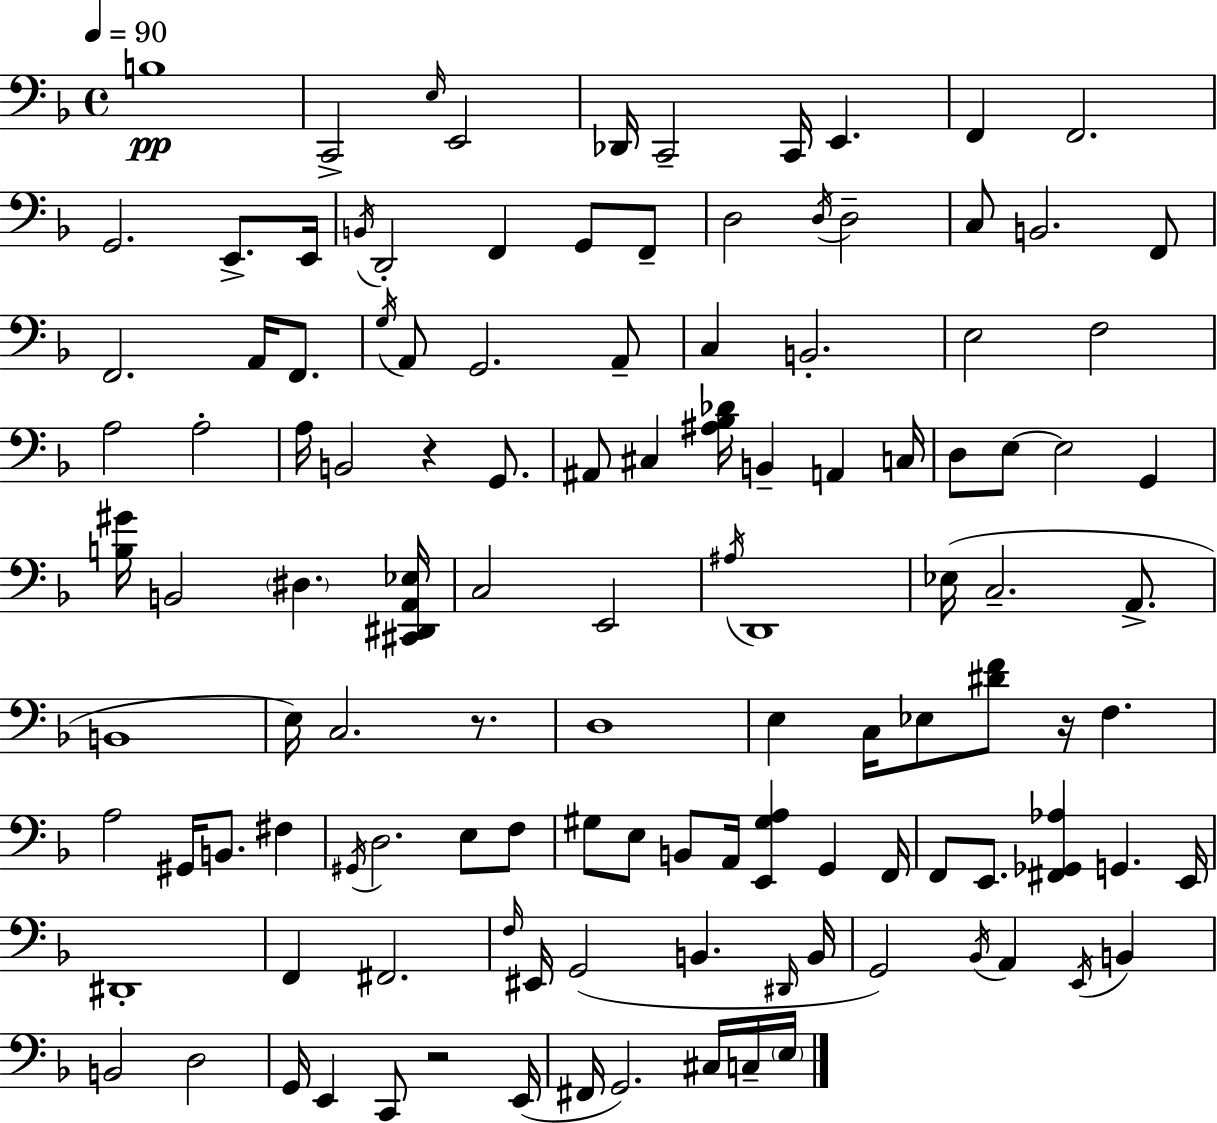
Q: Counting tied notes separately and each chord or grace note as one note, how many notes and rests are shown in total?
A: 119